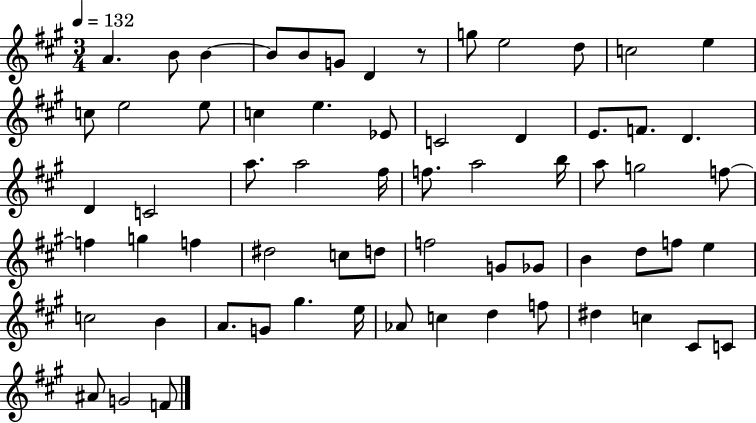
X:1
T:
M:3/4
L:1/8
Q:1/4=132
K:A
A3 B B2- | B B =G D2 z | =g e4 d | =c4 e2 |
=c e4 e | =c2 e3 _E | =C4 D2 | E3/2 =F3/2 D3 |
D2 =C4 | a3/2 a4 f/2 | =f3/2 a4 b/2 | a =g4 =f- |
=f2 =g2 =f2 | ^d4 =c =d | =f4 =G _G | B2 d =f e2 |
=c4 B2 | A3/2 =G ^g3 e/2 | _A =c2 d2 =f | ^d2 =c2 ^C =C |
^A =G4 =F |]